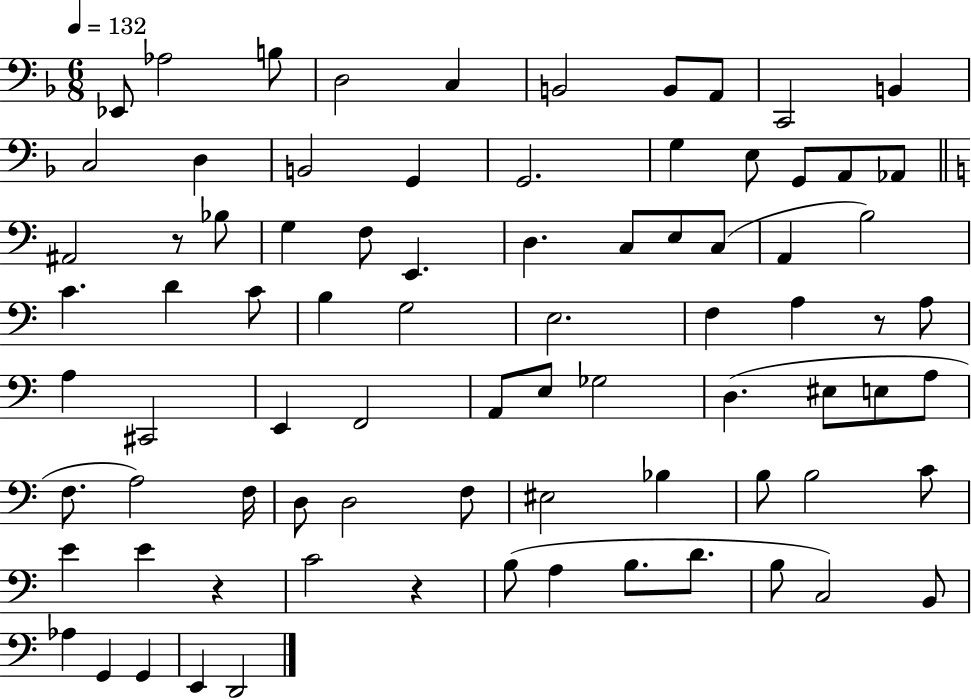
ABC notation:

X:1
T:
M:6/8
L:1/8
Q:1/4=132
K:F clef=bass
_E,, _A,4 =B, | D,4 C,2 | =B,,4 =B,, A,, | C,,4 =B,,2 |
C,4 D,2 | =B,,4 G,,2 | G,,6 | G,2 E, G,, A,, _A,, ||
K:C clef=bass
^A,,4 z _B, | G,2 F, E,,3 | D,3 C, E, (C, | A,,2 B,4) |
C3 D2 C | B,2 G,4 | E,6 | F,2 A,2 z A, |
A,2 ^C,,4 | E,,2 F,,4 | A,, E, _G,4 | (D,3 ^E, =E, A, |
F,3/2 A,4) F,/2 | D, D,4 F, | ^E,4 _B,2 | B, B,4 C |
E2 E2 z2 | C4 z2 | (B, A,2 B,3/2 D3/2 | B, C,4) B,, |
_A,2 G,,2 G,,2 | E,,2 D,,4 |]